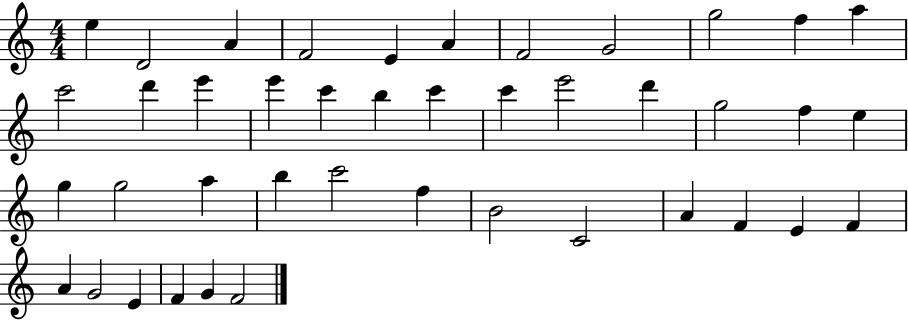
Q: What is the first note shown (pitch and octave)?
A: E5